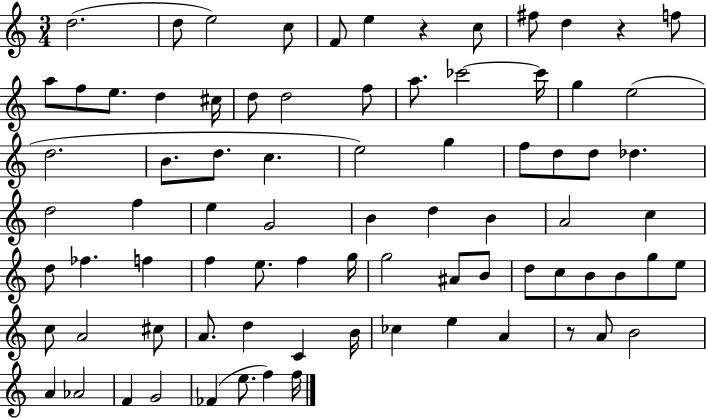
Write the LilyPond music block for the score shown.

{
  \clef treble
  \numericTimeSignature
  \time 3/4
  \key c \major
  d''2.( | d''8 e''2) c''8 | f'8 e''4 r4 c''8 | fis''8 d''4 r4 f''8 | \break a''8 f''8 e''8. d''4 cis''16 | d''8 d''2 f''8 | a''8. ces'''2~ ces'''16 | g''4 e''2( | \break d''2. | b'8. d''8. c''4. | e''2) g''4 | f''8 d''8 d''8 des''4. | \break d''2 f''4 | e''4 g'2 | b'4 d''4 b'4 | a'2 c''4 | \break d''8 fes''4. f''4 | f''4 e''8. f''4 g''16 | g''2 ais'8 b'8 | d''8 c''8 b'8 b'8 g''8 e''8 | \break c''8 a'2 cis''8 | a'8. d''4 c'4 b'16 | ces''4 e''4 a'4 | r8 a'8 b'2 | \break a'4 aes'2 | f'4 g'2 | fes'4( e''8. f''4) f''16 | \bar "|."
}